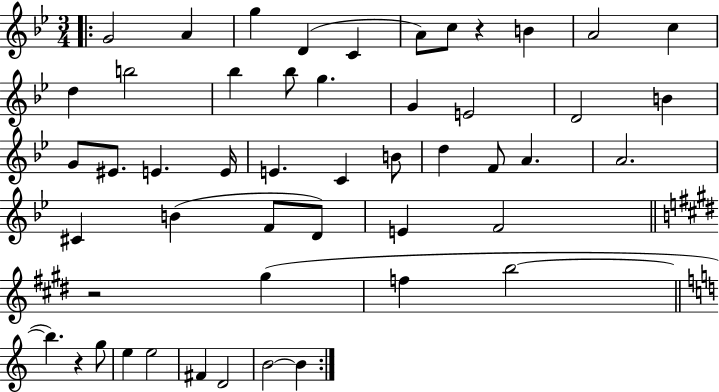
G4/h A4/q G5/q D4/q C4/q A4/e C5/e R/q B4/q A4/h C5/q D5/q B5/h Bb5/q Bb5/e G5/q. G4/q E4/h D4/h B4/q G4/e E#4/e. E4/q. E4/s E4/q. C4/q B4/e D5/q F4/e A4/q. A4/h. C#4/q B4/q F4/e D4/e E4/q F4/h R/h G#5/q F5/q B5/h B5/q. R/q G5/e E5/q E5/h F#4/q D4/h B4/h B4/q